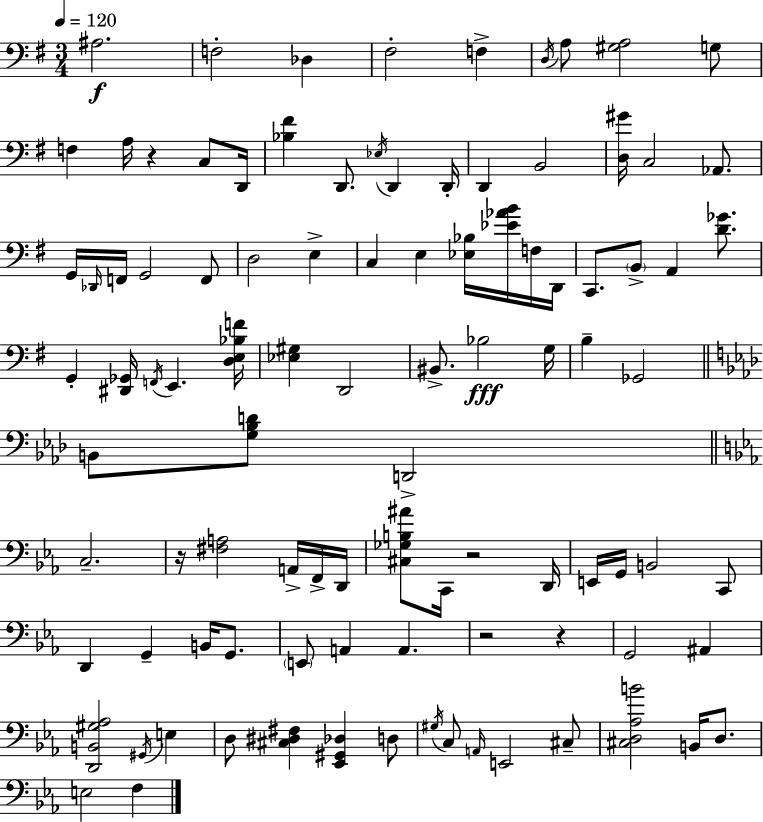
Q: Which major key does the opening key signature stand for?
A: G major